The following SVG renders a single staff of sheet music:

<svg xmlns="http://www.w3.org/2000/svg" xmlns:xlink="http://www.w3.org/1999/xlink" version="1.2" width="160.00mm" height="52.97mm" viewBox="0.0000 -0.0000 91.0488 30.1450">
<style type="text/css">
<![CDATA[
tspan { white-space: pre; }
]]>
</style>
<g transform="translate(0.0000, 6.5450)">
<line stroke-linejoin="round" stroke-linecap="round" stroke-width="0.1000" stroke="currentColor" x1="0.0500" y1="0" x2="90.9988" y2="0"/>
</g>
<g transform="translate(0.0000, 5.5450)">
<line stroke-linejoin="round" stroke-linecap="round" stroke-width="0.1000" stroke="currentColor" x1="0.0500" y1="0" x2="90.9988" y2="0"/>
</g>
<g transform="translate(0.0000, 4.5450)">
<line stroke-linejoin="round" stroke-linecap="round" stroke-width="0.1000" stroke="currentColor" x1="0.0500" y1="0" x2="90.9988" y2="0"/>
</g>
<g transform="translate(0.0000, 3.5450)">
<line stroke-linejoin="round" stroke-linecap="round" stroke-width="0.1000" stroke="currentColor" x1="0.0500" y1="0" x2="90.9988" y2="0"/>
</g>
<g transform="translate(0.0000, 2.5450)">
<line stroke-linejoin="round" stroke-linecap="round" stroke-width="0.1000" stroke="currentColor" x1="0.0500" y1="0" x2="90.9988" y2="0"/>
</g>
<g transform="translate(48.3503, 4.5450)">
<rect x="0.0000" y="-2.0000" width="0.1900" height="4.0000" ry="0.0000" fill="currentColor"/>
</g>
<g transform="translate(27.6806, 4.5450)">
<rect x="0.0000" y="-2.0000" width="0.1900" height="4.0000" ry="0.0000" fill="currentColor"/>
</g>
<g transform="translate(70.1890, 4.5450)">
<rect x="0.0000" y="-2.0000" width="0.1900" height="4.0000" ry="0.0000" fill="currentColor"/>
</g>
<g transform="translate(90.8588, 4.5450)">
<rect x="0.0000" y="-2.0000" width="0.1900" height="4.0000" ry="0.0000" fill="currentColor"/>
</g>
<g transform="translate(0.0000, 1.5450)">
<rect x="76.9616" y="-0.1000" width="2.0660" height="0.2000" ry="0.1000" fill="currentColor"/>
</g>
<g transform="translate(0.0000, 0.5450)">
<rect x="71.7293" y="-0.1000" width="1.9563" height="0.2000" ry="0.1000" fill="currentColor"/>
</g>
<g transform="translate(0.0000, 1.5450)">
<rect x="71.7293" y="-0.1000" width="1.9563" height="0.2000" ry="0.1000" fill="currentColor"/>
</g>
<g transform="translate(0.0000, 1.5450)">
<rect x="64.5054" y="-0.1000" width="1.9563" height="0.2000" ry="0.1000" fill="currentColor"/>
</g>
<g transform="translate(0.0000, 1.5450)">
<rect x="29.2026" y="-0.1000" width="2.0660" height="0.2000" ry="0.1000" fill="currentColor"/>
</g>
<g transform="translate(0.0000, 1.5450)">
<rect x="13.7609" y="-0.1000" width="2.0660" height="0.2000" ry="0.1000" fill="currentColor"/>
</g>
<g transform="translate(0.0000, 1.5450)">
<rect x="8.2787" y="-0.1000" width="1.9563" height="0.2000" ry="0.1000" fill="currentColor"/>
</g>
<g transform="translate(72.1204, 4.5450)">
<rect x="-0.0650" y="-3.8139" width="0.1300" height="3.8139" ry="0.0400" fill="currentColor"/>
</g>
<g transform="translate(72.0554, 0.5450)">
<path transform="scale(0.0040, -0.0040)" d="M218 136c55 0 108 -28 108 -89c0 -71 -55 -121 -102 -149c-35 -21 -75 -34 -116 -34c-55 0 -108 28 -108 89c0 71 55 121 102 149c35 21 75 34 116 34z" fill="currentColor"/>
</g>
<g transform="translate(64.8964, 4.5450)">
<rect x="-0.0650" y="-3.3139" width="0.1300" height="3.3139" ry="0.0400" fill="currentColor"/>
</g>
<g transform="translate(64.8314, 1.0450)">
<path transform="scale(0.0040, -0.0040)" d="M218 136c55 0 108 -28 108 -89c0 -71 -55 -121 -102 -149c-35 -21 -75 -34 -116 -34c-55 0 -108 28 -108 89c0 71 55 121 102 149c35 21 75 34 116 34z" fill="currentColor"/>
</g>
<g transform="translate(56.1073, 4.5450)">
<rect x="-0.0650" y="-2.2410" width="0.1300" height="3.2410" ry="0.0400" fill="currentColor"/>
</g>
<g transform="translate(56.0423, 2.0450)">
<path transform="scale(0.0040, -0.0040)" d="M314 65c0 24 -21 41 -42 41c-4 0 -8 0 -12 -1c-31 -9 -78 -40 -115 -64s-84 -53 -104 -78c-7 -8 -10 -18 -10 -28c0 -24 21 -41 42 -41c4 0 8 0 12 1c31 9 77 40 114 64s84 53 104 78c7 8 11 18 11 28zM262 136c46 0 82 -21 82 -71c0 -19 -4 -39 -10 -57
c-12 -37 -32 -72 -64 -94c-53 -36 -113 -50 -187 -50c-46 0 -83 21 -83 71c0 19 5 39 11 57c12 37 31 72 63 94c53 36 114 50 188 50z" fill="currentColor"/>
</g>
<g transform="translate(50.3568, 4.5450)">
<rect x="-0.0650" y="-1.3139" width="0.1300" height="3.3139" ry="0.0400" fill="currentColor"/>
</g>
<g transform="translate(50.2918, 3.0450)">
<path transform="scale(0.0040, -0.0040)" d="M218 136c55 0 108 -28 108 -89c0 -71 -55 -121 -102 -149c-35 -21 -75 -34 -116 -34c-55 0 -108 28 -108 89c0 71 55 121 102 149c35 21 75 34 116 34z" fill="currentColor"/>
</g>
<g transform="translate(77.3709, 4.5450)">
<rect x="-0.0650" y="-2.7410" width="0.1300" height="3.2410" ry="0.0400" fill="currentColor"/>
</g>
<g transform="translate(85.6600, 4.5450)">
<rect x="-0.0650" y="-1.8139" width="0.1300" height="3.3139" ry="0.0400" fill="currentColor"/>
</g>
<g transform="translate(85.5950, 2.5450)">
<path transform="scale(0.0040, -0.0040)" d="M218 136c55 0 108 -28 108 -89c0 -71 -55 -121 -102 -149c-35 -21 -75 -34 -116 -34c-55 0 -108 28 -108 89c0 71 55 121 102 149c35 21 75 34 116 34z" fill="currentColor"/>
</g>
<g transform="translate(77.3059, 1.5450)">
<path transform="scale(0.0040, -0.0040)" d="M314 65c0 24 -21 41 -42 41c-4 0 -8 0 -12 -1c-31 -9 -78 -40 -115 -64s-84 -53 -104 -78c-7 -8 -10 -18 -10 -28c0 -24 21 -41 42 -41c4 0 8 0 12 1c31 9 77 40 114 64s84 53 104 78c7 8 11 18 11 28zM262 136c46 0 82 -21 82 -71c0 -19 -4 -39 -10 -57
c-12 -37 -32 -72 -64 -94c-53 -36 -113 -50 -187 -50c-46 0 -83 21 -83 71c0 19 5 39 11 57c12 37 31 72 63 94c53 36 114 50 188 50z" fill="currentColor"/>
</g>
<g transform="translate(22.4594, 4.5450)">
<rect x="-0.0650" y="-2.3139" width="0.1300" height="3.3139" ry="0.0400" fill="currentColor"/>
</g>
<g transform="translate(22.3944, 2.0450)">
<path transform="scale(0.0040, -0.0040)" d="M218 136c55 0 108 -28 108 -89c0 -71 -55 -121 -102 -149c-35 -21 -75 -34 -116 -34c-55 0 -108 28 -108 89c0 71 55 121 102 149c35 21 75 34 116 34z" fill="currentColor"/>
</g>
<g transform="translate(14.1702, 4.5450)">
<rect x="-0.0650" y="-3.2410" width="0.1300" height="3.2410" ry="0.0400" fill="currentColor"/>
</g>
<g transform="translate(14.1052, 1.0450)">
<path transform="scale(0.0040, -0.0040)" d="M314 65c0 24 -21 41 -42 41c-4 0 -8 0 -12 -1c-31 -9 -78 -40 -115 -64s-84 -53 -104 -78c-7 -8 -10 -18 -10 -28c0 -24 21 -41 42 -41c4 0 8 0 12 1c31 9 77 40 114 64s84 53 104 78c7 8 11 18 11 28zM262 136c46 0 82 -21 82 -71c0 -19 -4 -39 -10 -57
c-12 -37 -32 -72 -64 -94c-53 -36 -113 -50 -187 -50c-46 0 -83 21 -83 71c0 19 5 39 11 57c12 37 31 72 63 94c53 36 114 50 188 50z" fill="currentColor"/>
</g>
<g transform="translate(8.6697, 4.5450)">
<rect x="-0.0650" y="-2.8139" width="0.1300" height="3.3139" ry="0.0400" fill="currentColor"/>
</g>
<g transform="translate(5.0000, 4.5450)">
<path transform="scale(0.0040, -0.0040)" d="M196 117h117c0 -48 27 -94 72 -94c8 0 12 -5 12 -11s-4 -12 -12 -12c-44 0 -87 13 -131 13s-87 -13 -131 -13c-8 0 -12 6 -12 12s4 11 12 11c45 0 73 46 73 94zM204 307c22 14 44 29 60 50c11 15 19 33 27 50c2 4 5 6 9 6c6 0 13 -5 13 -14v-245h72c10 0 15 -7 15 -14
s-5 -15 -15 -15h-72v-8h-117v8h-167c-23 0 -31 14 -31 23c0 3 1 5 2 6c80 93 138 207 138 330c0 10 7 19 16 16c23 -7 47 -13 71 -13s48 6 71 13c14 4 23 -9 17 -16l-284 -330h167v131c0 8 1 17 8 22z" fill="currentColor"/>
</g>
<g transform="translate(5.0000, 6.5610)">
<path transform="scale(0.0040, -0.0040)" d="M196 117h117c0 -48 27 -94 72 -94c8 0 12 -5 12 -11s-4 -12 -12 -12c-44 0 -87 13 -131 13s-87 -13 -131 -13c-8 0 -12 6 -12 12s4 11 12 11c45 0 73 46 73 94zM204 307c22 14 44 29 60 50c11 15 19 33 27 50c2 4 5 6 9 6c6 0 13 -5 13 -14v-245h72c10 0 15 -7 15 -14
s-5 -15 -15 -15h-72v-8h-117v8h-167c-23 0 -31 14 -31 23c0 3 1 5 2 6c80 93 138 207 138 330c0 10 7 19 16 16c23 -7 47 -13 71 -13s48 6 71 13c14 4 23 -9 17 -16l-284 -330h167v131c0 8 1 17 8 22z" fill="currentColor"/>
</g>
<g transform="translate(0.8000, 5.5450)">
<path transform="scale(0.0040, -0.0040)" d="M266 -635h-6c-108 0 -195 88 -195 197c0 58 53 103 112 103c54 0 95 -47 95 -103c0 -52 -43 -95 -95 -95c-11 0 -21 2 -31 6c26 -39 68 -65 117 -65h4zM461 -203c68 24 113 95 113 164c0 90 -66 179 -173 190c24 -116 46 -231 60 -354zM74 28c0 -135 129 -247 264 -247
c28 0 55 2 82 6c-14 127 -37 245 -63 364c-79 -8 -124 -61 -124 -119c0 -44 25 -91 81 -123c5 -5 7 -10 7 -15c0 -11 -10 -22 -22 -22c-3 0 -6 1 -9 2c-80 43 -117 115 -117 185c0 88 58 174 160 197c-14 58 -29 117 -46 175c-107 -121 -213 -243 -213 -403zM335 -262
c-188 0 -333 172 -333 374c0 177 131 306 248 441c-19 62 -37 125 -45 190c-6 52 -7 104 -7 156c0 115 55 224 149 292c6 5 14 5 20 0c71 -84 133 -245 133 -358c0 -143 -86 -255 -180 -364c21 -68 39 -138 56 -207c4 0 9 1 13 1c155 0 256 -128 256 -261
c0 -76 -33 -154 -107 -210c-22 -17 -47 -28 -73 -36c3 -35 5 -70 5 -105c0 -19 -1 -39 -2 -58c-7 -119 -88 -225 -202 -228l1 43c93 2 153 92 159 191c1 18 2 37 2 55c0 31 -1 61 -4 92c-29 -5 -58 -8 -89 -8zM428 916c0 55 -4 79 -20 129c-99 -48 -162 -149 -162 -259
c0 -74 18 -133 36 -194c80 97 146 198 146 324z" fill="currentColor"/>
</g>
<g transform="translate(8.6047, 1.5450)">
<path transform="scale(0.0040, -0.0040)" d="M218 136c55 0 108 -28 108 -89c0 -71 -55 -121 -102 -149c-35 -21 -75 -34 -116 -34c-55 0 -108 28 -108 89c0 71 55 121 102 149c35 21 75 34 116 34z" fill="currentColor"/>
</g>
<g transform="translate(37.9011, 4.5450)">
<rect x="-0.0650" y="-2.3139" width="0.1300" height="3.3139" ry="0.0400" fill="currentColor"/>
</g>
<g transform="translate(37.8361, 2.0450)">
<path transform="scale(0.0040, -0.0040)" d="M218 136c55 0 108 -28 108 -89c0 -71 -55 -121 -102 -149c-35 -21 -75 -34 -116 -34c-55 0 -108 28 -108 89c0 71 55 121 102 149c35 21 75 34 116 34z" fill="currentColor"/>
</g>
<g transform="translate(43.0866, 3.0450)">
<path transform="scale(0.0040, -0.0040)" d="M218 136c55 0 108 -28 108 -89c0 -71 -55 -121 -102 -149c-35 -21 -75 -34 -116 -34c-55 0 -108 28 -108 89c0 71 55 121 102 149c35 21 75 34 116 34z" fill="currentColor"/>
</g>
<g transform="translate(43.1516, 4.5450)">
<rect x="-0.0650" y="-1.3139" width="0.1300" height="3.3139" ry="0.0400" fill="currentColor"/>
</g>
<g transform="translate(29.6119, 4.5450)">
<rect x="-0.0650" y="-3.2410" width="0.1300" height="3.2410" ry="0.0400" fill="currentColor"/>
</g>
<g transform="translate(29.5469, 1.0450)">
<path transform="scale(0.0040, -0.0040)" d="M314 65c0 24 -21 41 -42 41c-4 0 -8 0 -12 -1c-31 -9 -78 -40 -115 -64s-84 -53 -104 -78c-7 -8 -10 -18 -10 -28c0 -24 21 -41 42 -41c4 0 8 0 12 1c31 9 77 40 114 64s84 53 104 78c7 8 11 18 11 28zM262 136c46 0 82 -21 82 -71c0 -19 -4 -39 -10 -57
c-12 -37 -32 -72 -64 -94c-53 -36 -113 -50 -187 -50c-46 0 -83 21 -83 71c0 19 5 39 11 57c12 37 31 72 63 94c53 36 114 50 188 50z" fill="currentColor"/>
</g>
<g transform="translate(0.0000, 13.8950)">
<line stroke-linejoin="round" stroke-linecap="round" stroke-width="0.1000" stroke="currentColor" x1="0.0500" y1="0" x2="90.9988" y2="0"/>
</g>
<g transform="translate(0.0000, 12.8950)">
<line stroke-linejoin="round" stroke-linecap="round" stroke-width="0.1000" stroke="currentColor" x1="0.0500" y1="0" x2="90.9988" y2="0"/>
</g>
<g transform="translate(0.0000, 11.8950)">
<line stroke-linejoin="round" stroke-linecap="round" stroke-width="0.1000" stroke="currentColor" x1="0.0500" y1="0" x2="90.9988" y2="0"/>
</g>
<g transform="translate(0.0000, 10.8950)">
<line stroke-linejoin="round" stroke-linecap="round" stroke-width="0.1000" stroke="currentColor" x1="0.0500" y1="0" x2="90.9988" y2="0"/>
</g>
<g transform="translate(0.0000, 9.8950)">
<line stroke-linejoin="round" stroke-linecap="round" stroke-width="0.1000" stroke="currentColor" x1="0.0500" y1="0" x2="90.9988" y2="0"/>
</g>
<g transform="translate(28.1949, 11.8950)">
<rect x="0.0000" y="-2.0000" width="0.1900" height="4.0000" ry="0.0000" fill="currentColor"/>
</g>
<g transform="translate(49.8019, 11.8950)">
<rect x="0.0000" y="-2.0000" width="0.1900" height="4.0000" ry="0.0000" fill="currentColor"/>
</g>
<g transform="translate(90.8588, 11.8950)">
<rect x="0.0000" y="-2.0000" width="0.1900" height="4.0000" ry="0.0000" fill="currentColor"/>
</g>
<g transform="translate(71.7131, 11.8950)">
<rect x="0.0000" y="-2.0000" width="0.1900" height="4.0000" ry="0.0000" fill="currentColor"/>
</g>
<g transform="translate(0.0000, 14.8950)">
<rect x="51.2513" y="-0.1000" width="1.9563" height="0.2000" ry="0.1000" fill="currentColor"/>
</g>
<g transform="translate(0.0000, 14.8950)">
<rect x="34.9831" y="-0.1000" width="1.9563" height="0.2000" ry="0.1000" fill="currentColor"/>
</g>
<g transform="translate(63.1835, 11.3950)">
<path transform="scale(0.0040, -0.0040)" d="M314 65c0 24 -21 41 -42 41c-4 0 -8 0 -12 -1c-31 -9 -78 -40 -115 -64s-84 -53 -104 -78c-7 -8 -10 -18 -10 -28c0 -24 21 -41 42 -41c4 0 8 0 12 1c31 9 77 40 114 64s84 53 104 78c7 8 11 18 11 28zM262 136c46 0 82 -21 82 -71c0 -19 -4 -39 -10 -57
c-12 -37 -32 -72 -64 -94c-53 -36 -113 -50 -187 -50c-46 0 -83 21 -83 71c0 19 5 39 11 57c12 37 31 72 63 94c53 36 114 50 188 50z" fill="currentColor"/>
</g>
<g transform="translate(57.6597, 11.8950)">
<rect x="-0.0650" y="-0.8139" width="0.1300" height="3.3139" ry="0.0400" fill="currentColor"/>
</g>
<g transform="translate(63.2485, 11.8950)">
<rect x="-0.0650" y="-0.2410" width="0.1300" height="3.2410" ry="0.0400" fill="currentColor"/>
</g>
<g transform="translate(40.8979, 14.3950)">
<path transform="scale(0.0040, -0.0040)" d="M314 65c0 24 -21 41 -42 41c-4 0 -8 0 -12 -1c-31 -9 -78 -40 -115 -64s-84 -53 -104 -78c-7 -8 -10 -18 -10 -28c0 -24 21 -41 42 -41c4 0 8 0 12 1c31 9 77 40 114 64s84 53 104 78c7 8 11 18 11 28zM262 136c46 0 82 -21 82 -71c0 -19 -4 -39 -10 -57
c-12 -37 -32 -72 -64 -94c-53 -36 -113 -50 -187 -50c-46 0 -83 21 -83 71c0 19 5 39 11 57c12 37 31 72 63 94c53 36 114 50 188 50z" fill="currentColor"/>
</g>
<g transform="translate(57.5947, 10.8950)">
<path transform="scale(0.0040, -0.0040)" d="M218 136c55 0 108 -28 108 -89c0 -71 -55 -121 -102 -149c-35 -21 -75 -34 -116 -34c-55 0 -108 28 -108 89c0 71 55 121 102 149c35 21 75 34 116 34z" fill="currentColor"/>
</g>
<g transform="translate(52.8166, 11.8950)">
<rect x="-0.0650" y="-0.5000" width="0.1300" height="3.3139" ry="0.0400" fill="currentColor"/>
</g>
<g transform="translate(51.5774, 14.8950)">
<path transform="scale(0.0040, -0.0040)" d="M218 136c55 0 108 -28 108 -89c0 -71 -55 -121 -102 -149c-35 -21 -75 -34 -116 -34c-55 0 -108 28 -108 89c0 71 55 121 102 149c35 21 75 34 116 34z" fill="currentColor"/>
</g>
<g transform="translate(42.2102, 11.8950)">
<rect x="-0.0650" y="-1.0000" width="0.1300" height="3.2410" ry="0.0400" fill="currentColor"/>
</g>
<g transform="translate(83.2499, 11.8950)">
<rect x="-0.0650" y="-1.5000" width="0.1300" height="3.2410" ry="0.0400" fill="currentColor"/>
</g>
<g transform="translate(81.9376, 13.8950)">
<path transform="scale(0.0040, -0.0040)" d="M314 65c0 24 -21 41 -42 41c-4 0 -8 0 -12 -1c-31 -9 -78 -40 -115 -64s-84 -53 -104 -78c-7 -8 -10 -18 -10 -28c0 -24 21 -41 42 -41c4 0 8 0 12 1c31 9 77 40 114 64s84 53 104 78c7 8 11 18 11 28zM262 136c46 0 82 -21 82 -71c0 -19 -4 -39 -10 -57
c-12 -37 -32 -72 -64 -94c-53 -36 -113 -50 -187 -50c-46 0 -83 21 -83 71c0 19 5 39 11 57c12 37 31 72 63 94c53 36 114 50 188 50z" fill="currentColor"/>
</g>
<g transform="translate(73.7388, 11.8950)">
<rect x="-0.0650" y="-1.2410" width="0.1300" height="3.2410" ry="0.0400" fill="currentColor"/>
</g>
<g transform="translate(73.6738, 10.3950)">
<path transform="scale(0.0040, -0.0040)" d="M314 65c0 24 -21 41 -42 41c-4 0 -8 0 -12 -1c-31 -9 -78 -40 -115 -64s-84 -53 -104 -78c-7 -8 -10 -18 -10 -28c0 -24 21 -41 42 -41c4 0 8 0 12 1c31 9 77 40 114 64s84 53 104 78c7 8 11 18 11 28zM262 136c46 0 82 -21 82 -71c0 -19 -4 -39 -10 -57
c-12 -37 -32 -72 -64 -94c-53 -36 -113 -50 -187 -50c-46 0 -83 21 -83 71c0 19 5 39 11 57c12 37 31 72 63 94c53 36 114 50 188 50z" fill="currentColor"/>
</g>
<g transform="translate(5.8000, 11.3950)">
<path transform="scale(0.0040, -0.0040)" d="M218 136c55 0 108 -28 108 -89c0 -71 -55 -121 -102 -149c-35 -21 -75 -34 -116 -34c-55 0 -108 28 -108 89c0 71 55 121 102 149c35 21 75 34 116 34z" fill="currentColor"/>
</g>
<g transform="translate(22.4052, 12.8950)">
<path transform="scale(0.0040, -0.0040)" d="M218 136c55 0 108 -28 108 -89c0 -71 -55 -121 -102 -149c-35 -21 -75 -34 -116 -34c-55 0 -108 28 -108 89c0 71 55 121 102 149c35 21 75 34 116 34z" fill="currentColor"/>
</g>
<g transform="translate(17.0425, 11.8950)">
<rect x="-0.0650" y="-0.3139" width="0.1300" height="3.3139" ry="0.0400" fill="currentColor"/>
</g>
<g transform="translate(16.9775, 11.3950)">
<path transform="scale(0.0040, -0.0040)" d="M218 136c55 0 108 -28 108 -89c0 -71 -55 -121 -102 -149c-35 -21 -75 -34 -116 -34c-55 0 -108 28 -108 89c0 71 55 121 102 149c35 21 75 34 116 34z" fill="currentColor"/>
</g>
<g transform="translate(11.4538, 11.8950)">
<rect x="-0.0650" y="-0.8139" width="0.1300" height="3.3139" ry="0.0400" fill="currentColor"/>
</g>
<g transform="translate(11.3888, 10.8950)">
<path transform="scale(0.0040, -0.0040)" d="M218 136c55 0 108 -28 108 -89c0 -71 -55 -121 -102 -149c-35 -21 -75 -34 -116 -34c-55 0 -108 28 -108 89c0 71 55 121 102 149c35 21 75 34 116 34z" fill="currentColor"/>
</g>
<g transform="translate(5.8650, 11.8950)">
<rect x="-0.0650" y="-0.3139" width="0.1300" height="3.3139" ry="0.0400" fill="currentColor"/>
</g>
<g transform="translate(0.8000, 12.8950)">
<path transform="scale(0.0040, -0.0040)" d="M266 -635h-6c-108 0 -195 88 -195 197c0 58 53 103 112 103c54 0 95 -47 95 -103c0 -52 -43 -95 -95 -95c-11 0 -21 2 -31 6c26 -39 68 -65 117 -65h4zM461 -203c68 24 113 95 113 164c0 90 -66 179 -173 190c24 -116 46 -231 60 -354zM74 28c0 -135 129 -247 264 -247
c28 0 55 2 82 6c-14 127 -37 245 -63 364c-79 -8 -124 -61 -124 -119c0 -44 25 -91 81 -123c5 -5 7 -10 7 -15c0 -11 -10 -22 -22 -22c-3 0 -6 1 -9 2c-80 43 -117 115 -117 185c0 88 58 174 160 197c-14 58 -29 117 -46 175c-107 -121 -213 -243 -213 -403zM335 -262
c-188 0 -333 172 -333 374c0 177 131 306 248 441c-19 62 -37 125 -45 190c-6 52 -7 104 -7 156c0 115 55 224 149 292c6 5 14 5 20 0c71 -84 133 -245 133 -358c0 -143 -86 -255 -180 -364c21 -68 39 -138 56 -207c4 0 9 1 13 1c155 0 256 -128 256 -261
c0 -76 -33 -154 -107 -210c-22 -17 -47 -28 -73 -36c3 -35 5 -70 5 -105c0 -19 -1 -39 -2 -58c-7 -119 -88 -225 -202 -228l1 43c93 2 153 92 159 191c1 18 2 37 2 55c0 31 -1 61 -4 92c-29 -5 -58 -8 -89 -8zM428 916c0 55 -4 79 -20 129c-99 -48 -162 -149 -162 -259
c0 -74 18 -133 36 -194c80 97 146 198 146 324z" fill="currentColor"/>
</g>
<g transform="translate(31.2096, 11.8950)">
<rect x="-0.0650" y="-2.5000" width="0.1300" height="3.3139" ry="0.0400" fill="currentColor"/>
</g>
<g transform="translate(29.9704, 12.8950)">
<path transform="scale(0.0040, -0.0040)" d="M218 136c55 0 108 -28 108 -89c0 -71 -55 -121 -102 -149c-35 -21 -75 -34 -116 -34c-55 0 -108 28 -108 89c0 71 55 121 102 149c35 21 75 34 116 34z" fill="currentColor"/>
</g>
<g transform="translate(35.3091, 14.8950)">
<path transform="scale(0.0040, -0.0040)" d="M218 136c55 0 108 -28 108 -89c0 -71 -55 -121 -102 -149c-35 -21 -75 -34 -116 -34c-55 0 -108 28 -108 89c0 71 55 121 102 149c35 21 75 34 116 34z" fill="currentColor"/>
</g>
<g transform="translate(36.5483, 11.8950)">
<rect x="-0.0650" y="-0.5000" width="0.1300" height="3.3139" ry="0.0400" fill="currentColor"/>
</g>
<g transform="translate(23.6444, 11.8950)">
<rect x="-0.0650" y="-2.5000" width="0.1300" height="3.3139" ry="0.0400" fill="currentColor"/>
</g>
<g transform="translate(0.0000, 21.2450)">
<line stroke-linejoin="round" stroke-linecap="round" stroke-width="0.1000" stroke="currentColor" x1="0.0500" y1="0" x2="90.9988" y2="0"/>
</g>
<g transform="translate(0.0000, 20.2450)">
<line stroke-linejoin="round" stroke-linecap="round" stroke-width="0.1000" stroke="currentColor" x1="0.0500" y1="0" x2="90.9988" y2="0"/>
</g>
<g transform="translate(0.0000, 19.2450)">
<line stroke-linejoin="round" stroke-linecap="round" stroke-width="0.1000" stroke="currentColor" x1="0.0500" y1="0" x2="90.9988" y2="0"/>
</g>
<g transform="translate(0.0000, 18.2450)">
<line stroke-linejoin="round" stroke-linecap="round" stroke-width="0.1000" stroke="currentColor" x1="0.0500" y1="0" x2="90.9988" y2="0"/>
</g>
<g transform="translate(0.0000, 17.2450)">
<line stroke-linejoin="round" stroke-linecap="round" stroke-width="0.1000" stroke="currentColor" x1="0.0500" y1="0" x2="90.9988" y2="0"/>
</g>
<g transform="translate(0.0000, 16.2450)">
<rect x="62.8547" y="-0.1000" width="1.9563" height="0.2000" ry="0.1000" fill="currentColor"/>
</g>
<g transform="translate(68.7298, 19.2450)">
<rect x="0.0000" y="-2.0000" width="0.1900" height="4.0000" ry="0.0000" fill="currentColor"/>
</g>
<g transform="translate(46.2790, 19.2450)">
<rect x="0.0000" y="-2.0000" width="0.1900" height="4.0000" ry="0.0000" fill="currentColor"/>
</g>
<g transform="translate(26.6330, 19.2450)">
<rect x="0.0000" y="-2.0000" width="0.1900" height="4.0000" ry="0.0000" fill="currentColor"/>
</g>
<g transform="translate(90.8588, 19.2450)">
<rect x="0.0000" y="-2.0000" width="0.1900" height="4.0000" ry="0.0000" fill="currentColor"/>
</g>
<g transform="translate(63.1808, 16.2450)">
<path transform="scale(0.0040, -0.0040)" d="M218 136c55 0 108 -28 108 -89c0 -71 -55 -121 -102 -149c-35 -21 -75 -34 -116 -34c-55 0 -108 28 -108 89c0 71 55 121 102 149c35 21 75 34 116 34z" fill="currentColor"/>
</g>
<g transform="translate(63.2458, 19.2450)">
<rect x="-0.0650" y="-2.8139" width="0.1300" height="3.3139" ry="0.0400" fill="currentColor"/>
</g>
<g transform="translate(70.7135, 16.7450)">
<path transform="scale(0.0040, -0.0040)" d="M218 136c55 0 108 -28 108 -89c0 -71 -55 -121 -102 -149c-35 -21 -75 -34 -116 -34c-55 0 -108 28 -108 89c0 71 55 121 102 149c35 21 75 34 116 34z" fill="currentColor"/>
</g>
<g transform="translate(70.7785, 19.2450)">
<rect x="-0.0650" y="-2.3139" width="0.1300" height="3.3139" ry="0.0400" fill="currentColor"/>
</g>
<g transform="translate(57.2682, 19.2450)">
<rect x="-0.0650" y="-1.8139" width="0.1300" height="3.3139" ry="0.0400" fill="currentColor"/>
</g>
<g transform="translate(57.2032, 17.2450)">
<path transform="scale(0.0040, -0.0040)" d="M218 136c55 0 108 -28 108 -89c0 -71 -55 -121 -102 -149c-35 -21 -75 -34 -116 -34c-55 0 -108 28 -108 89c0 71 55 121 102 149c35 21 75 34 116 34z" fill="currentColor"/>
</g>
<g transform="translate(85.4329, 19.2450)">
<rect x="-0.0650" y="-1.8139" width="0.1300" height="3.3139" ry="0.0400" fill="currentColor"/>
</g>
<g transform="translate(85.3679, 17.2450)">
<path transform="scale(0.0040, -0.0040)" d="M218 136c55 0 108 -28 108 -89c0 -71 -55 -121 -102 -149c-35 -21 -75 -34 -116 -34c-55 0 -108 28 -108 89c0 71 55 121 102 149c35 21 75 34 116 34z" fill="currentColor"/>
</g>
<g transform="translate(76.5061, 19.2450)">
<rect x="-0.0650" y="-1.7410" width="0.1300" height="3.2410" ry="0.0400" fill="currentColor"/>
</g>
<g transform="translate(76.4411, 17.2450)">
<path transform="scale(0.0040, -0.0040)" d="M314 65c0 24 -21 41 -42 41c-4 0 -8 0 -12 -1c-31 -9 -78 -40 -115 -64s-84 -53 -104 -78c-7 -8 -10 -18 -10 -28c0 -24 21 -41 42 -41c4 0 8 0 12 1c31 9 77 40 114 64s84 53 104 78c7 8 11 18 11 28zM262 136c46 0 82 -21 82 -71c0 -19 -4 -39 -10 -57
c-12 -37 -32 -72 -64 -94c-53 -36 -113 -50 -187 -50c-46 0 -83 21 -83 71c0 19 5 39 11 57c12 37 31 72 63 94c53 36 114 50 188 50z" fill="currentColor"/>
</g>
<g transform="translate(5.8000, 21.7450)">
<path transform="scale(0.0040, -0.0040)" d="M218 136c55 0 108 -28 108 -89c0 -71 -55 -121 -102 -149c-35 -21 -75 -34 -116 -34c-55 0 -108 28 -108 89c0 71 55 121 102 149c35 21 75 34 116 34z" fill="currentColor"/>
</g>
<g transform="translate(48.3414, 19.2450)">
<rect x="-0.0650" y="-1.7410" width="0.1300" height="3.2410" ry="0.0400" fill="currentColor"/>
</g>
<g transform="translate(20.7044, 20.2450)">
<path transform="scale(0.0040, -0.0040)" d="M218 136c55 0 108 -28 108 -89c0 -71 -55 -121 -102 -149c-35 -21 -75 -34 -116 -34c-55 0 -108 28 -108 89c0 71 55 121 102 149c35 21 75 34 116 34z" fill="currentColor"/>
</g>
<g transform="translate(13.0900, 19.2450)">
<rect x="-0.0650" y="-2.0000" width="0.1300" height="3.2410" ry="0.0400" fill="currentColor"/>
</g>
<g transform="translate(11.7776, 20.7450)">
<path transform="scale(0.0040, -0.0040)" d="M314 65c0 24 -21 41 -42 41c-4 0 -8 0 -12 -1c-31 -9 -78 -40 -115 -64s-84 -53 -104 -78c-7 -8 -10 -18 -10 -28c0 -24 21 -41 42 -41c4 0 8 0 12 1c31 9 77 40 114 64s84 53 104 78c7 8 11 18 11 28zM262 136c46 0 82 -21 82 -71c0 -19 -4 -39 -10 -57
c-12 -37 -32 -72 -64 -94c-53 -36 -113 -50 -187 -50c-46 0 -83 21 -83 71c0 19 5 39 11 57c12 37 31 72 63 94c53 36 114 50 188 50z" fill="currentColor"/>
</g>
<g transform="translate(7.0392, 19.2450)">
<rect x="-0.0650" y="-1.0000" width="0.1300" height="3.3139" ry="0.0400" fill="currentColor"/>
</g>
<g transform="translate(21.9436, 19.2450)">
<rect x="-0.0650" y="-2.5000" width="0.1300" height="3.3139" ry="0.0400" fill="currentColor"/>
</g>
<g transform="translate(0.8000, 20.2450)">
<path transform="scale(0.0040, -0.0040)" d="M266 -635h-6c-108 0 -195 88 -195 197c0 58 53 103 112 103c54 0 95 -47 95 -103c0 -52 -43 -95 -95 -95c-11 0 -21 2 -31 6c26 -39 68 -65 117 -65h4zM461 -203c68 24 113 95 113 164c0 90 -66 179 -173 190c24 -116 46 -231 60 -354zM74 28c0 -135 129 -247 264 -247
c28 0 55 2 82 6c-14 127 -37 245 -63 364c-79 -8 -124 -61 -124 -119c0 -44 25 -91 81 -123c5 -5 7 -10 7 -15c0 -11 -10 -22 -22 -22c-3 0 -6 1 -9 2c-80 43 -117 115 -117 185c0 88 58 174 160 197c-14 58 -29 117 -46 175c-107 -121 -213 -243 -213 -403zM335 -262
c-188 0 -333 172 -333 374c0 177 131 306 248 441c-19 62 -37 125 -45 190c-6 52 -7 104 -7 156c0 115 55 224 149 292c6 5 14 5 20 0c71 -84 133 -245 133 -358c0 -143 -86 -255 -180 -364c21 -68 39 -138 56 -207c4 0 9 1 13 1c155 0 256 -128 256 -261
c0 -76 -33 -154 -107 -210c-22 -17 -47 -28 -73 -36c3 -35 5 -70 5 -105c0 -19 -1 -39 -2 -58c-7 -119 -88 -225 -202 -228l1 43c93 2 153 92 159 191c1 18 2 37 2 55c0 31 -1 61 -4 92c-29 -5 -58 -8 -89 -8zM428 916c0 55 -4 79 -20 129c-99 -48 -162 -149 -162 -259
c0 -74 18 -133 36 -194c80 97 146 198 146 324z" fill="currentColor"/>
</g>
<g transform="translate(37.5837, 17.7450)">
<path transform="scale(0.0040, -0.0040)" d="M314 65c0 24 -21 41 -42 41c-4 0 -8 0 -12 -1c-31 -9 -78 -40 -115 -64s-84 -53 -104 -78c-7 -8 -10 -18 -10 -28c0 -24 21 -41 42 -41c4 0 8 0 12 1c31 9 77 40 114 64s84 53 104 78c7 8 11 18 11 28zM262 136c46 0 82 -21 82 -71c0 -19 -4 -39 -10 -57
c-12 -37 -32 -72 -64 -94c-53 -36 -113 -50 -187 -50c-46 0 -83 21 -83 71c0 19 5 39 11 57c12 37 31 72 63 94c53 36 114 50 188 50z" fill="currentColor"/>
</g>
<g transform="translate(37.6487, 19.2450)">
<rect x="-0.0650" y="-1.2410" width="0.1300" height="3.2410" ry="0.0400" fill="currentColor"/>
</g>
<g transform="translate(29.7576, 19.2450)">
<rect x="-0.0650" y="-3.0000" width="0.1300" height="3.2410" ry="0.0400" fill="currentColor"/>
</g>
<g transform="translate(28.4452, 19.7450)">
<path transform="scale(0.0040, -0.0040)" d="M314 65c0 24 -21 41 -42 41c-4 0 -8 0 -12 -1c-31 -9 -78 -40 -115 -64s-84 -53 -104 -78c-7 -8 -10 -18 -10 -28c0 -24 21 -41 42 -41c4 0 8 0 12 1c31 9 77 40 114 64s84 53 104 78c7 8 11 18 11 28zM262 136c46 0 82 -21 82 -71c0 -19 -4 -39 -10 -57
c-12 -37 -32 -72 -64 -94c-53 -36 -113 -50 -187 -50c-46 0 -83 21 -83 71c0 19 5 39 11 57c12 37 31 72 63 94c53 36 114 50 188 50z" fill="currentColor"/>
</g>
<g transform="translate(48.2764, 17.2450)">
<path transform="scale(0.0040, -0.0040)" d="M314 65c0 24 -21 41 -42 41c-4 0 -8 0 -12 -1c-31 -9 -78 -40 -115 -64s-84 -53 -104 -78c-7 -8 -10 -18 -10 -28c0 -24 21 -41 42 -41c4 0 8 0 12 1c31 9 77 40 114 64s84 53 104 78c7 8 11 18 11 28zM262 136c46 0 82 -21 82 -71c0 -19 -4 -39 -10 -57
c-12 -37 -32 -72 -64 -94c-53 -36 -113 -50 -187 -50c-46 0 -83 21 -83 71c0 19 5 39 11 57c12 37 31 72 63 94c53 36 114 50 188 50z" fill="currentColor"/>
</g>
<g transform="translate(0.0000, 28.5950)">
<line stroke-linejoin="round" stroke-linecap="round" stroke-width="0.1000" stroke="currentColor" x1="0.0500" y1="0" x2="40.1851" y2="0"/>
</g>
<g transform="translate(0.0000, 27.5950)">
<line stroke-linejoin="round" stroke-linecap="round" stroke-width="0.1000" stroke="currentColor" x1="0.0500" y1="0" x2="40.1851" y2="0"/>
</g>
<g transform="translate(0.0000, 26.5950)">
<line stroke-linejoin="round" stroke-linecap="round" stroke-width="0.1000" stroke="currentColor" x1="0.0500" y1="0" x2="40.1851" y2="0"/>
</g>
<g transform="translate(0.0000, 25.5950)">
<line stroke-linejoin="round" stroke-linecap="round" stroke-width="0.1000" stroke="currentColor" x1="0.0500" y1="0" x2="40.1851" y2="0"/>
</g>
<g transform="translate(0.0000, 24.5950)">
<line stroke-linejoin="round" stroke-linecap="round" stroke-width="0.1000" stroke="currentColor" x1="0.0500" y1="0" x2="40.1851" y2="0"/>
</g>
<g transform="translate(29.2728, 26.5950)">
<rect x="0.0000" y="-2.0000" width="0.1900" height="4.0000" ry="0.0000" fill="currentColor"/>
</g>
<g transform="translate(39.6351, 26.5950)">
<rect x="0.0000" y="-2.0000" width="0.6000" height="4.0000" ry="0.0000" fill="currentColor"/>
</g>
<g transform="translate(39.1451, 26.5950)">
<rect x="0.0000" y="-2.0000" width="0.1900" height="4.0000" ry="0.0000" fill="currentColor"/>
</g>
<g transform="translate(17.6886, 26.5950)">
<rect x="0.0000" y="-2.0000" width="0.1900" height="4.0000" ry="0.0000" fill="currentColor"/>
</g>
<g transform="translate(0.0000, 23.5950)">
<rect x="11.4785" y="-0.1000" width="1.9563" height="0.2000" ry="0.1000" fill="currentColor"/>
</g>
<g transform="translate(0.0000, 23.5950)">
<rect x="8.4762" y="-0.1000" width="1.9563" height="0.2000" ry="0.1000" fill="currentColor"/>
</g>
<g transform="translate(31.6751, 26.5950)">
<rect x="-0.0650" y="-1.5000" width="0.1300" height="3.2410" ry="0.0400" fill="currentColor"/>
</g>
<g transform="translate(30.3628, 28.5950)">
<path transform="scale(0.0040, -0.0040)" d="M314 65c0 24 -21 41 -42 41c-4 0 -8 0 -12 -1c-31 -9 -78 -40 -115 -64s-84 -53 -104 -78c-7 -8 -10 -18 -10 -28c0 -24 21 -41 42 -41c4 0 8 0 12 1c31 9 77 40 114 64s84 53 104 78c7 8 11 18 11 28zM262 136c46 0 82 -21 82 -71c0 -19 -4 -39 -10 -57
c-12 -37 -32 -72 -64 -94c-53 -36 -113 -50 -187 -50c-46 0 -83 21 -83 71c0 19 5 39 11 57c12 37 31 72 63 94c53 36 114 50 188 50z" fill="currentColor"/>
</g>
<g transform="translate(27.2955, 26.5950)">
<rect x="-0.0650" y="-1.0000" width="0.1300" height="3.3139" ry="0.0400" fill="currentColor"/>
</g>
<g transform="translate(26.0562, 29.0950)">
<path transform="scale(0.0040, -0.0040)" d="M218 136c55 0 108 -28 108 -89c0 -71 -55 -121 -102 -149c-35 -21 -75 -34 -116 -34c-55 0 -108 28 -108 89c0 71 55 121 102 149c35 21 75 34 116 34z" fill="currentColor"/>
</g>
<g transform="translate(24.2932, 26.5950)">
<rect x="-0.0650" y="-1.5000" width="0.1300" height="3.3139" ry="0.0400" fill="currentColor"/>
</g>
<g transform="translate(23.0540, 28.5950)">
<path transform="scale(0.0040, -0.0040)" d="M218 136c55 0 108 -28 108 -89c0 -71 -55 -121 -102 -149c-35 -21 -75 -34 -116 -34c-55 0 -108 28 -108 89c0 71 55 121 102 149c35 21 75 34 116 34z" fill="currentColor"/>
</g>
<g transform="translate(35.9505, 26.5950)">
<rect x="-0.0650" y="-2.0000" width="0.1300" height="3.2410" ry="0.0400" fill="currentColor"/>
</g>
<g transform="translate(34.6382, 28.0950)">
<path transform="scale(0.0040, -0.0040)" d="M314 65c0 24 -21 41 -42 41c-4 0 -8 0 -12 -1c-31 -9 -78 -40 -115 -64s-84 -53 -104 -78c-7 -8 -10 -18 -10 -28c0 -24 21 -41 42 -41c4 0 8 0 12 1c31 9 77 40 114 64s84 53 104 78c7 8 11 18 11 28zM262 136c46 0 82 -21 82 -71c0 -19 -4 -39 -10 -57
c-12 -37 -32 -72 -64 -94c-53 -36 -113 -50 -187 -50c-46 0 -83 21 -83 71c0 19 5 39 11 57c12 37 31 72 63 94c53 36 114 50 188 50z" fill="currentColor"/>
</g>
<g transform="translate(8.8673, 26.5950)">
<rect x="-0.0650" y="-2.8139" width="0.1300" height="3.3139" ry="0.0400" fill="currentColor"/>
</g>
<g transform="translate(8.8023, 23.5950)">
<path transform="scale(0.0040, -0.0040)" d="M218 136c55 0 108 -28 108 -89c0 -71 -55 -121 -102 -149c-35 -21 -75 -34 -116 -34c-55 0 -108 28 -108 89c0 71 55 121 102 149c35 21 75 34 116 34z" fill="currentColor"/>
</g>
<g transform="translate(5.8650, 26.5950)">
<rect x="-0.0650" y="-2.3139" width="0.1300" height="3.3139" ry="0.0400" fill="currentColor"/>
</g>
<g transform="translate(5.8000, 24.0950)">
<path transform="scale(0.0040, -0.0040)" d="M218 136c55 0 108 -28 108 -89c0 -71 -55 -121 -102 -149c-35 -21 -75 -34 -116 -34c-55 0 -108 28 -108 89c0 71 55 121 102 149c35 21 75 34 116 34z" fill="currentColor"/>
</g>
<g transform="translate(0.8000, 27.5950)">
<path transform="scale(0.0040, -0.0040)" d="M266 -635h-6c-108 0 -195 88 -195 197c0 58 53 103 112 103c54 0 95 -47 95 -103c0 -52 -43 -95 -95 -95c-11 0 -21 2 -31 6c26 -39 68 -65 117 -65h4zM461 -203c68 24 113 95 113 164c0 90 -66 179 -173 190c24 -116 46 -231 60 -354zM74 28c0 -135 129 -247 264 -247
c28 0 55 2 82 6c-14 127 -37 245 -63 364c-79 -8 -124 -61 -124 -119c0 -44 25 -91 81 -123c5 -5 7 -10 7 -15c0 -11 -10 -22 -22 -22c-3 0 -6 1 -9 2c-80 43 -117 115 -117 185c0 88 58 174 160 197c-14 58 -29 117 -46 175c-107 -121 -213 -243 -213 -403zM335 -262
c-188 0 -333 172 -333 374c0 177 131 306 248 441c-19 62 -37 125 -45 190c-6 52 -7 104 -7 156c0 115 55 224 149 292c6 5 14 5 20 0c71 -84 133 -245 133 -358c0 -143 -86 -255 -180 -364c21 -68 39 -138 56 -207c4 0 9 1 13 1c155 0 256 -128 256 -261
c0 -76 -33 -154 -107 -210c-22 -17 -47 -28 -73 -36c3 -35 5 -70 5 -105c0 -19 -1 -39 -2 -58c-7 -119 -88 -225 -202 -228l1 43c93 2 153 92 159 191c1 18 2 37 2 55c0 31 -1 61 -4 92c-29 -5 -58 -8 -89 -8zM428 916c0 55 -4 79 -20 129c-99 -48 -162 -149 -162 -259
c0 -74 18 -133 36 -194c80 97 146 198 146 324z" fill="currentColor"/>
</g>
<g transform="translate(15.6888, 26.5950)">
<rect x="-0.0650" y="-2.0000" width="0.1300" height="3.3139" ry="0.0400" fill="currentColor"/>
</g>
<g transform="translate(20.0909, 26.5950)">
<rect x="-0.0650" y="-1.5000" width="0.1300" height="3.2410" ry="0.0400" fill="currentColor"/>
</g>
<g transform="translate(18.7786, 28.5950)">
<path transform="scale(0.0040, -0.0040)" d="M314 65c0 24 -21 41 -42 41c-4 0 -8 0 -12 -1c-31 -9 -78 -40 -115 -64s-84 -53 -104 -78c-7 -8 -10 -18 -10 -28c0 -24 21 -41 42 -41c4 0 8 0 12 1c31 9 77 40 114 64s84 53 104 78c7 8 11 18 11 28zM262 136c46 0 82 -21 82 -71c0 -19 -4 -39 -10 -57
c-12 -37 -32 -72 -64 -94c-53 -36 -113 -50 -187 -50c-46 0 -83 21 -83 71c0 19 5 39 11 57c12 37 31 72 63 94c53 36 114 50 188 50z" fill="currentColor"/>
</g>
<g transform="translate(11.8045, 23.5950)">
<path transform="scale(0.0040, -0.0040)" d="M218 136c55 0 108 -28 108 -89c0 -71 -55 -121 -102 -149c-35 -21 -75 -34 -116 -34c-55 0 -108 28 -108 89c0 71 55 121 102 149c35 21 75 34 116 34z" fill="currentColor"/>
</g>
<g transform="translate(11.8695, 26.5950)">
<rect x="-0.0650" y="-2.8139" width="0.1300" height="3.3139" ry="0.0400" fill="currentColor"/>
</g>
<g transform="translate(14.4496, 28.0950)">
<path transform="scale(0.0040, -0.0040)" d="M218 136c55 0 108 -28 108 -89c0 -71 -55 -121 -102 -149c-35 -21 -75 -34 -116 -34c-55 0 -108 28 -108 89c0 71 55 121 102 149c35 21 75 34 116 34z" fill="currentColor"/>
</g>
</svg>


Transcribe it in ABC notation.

X:1
T:
M:4/4
L:1/8
K:C
a2 b4 g2 | b4 g2 e2 | e2 g4 b2 | c'2 a4 f2 |
c2 d2 c2 G2 | G2 C2 D4 | C2 d2 c4 | e4 E4 |
D2 F4 G2 | A4 e4 | f4 f2 a2 | g2 f4 f2 |
g2 a2 a2 F2 | E4 E2 D2 | E4 F4 |]